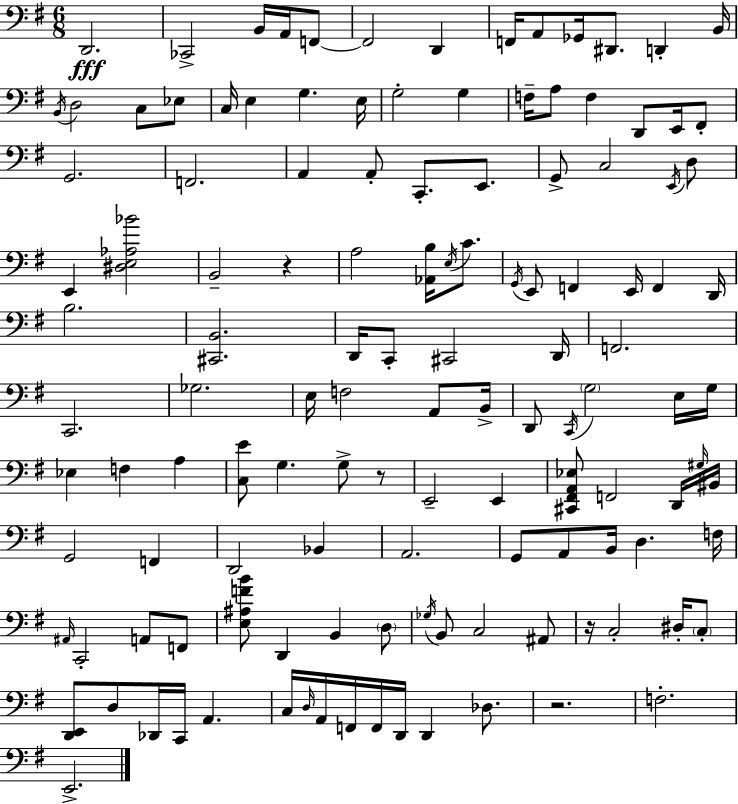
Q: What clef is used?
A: bass